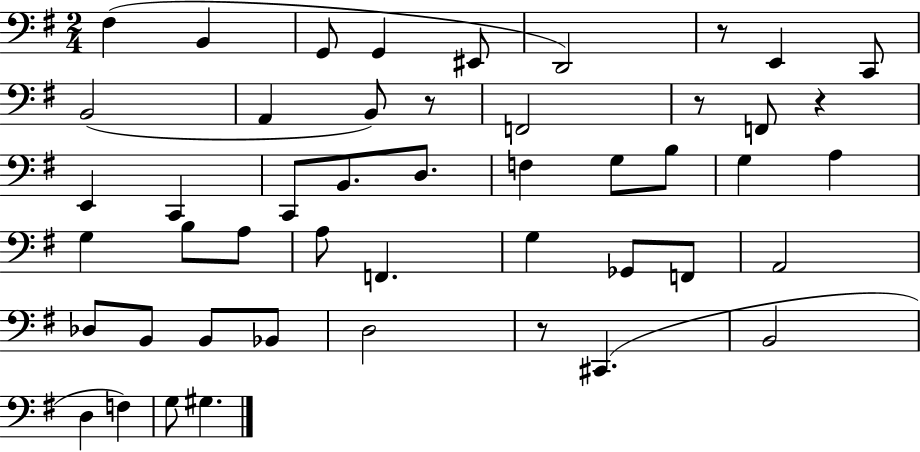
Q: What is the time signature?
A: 2/4